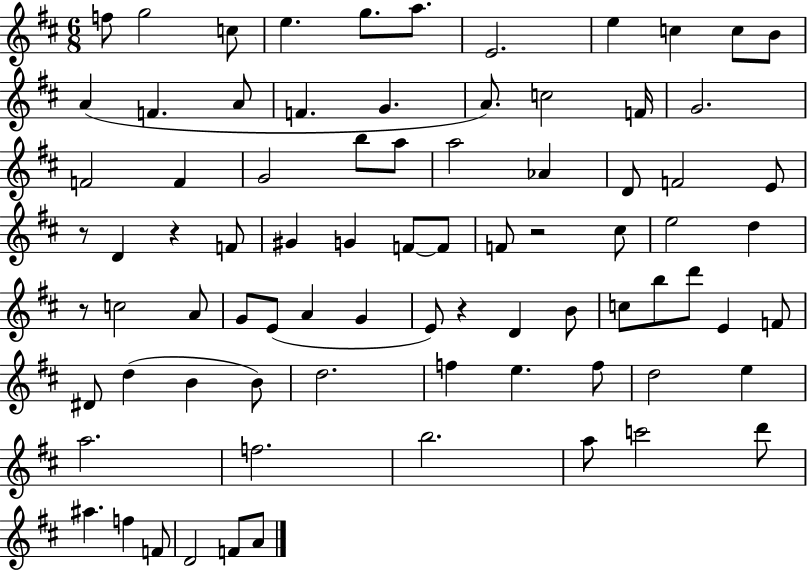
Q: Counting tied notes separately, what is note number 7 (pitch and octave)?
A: E4